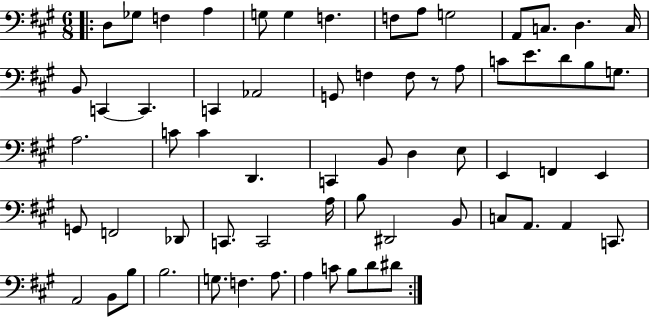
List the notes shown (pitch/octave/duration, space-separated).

D3/e Gb3/e F3/q A3/q G3/e G3/q F3/q. F3/e A3/e G3/h A2/e C3/e. D3/q. C3/s B2/e C2/q C2/q. C2/q Ab2/h G2/e F3/q F3/e R/e A3/e C4/e E4/e. D4/e B3/e G3/e. A3/h. C4/e C4/q D2/q. C2/q B2/e D3/q E3/e E2/q F2/q E2/q G2/e F2/h Db2/e C2/e. C2/h A3/s B3/e D#2/h B2/e C3/e A2/e. A2/q C2/e. A2/h B2/e B3/e B3/h. G3/e. F3/q. A3/e. A3/q C4/e B3/e D4/e D#4/e